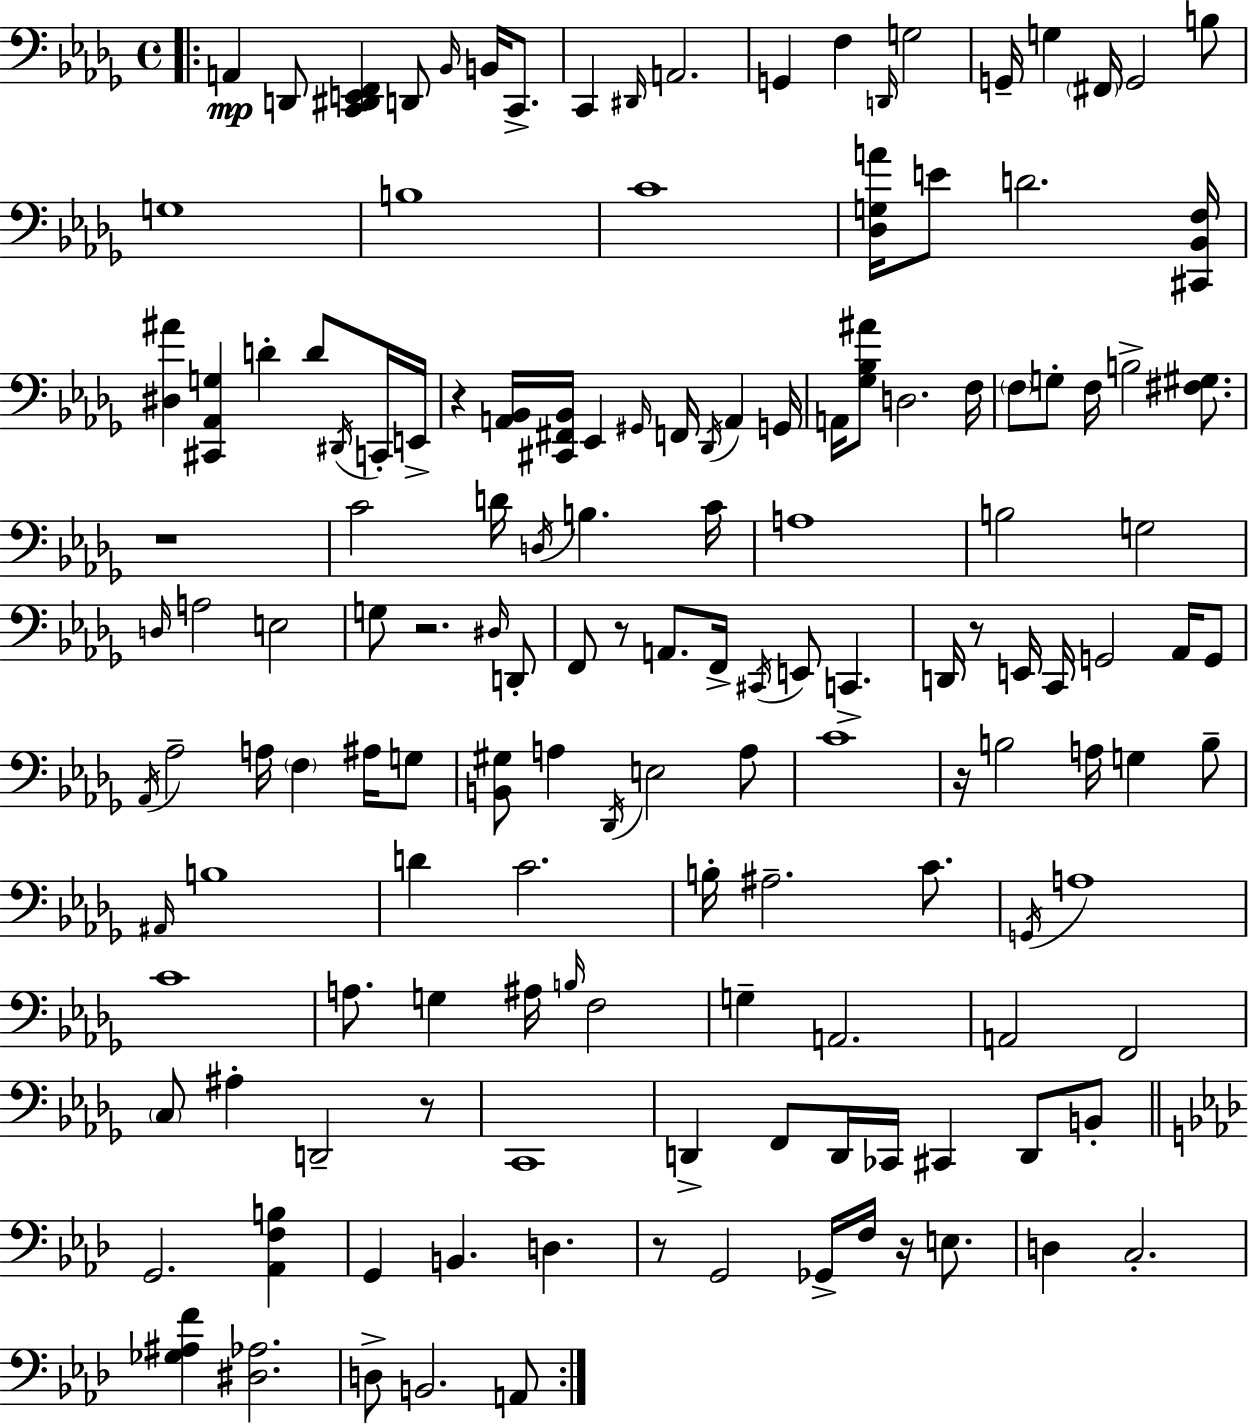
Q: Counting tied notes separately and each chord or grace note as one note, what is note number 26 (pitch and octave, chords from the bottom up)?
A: [C#2,Bb2,F3]